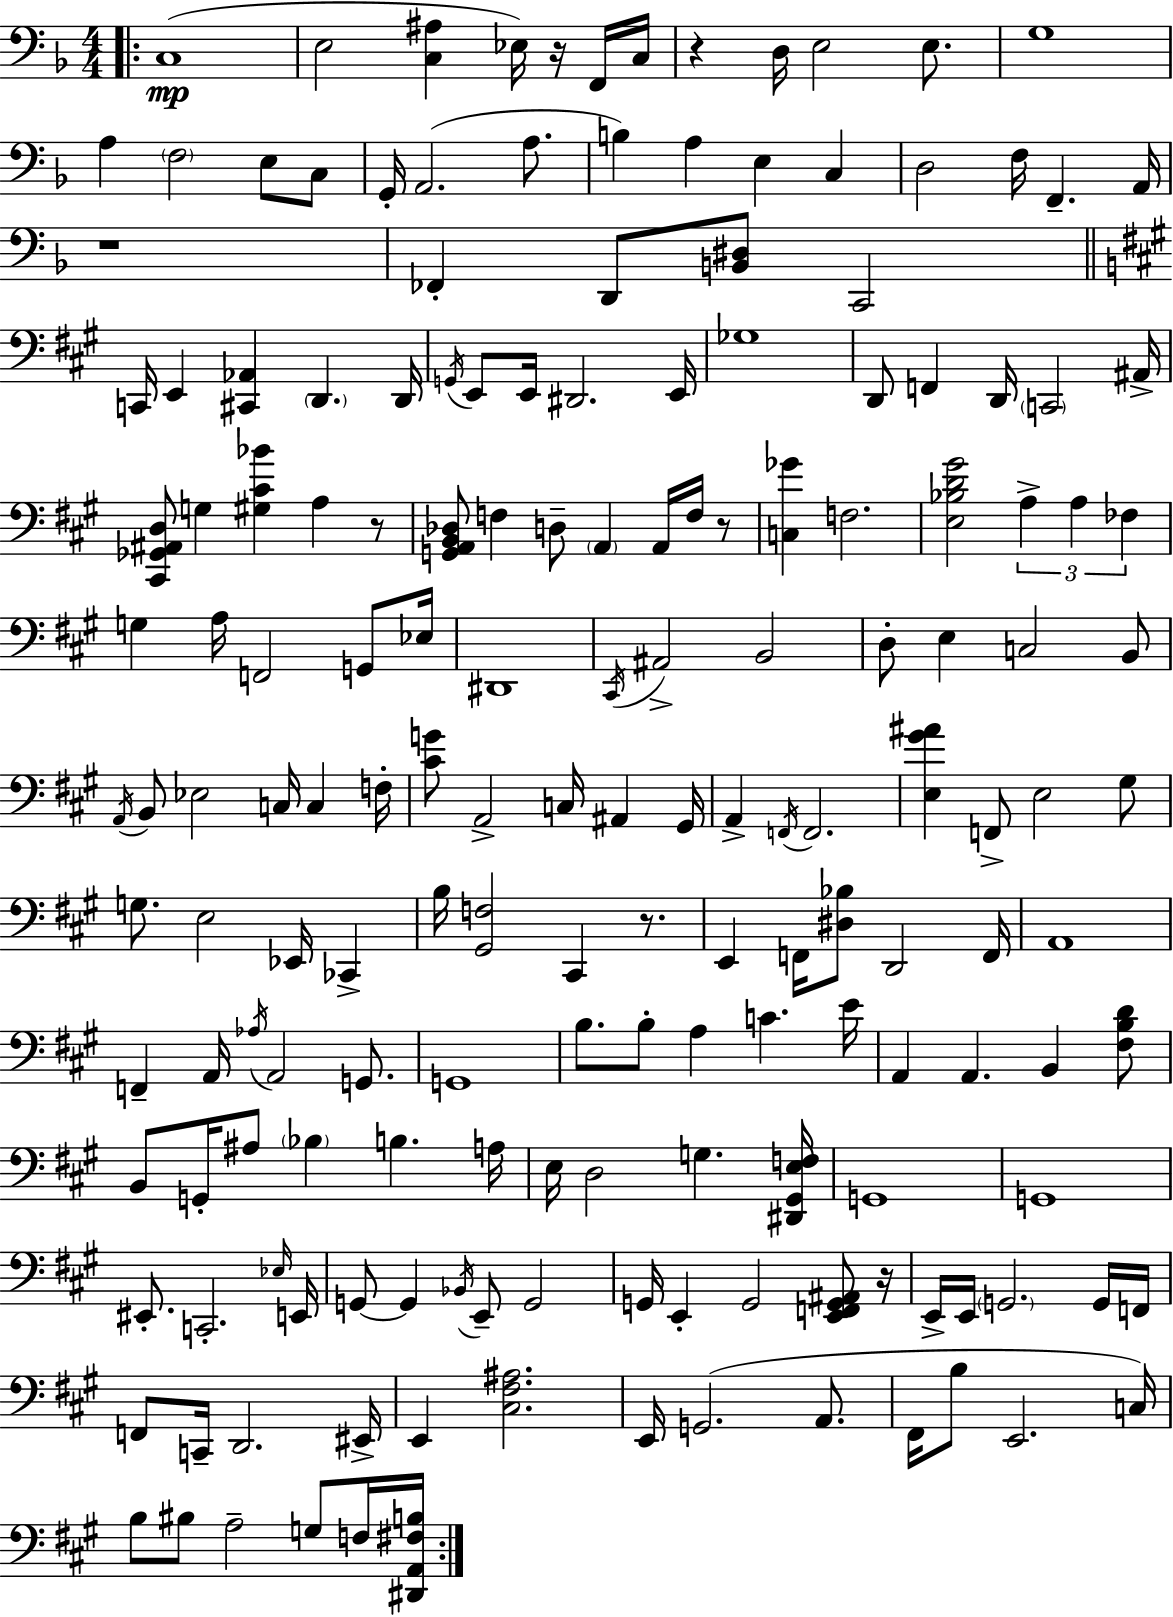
{
  \clef bass
  \numericTimeSignature
  \time 4/4
  \key f \major
  \repeat volta 2 { \bar ".|:" c1(\mp | e2 <c ais>4 ees16) r16 f,16 c16 | r4 d16 e2 e8. | g1 | \break a4 \parenthesize f2 e8 c8 | g,16-. a,2.( a8. | b4) a4 e4 c4 | d2 f16 f,4.-- a,16 | \break r1 | fes,4-. d,8 <b, dis>8 c,2 | \bar "||" \break \key a \major c,16 e,4 <cis, aes,>4 \parenthesize d,4. d,16 | \acciaccatura { g,16 } e,8 e,16 dis,2. e,16 | ges1 | d,8 f,4 d,16 \parenthesize c,2 ais,16-> | \break <cis, ges, ais, d>8 g4 <gis cis' bes'>4 a4 r8 | <g, a, b, des>8 f4 d8-- \parenthesize a,4 a,16 f16 r8 | <c ges'>4 f2. | <e bes d' gis'>2 \tuplet 3/2 { a4-> a4 fes4 } | \break g4 a16 f,2 g,8 ees16 | dis,1 | \acciaccatura { cis,16 } ais,2-> b,2 | d8-. e4 c2 b,8 | \break \acciaccatura { a,16 } b,8 ees2 c16 c4 f16-. | <cis' g'>8 a,2-> c16 ais,4 gis,16 | a,4-> \acciaccatura { f,16 } f,2. | <e gis' ais'>4 f,8-> e2 gis8 | \break g8. e2 ees,16 ces,4-> | b16 <gis, f>2 cis,4 r8. | e,4 f,16 <dis bes>8 d,2 f,16 | a,1 | \break f,4-- a,16 \acciaccatura { aes16 } a,2 g,8. | g,1 | b8. b8-. a4 c'4. e'16 | a,4 a,4. b,4 <fis b d'>8 | \break b,8 g,16-. ais8 \parenthesize bes4 b4. a16 | e16 d2 g4. <dis, gis, e f>16 | g,1 | g,1 | \break eis,8.-. c,2.-. \grace { ees16 } e,16 | g,8~ g,4 \acciaccatura { bes,16 } e,8-- g,2 | g,16 e,4-. g,2 <e, f, g, ais,>8 r16 | e,16-> e,16 \parenthesize g,2. g,16 f,16 | \break f,8 c,16-- d,2. eis,16-> | e,4 <cis fis ais>2. | e,16 g,2.( a,8. | fis,16 b8 e,2. c16) | \break b8 bis8 a2-- g8 f16 <dis, a, fis b>16 | }
}